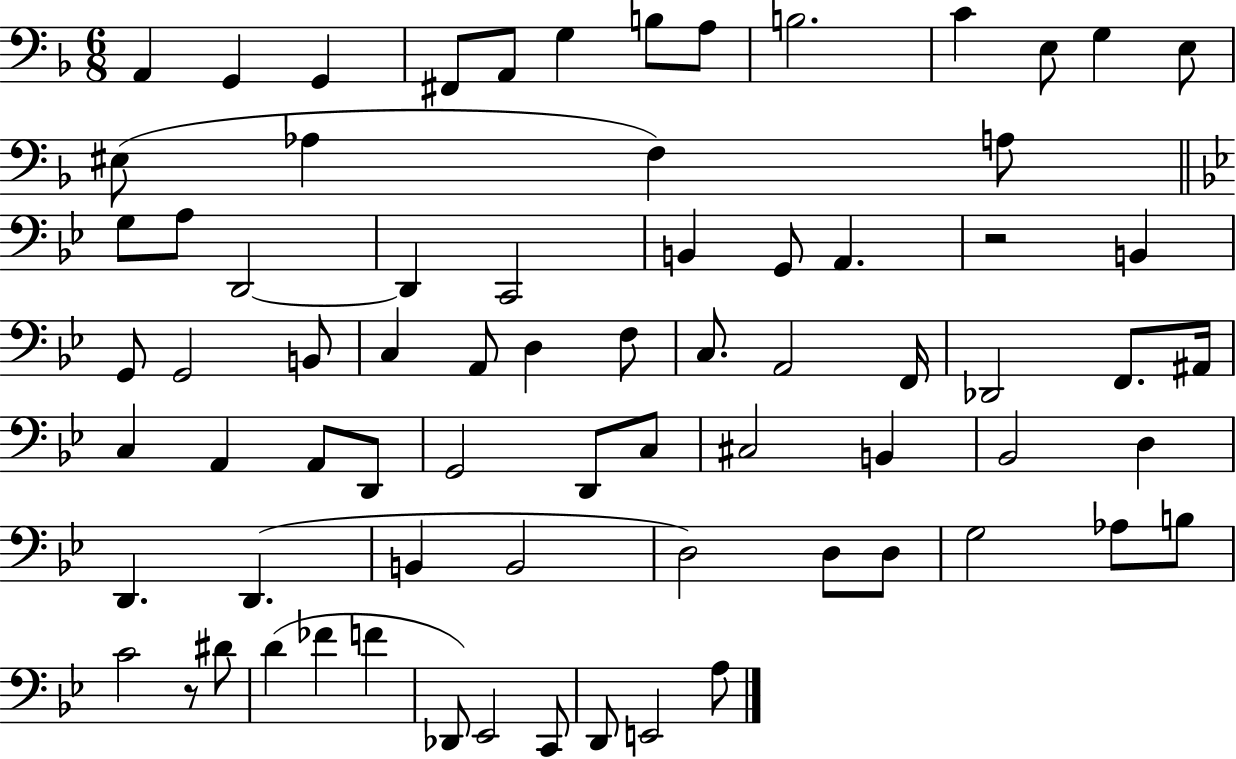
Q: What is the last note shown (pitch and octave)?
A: A3